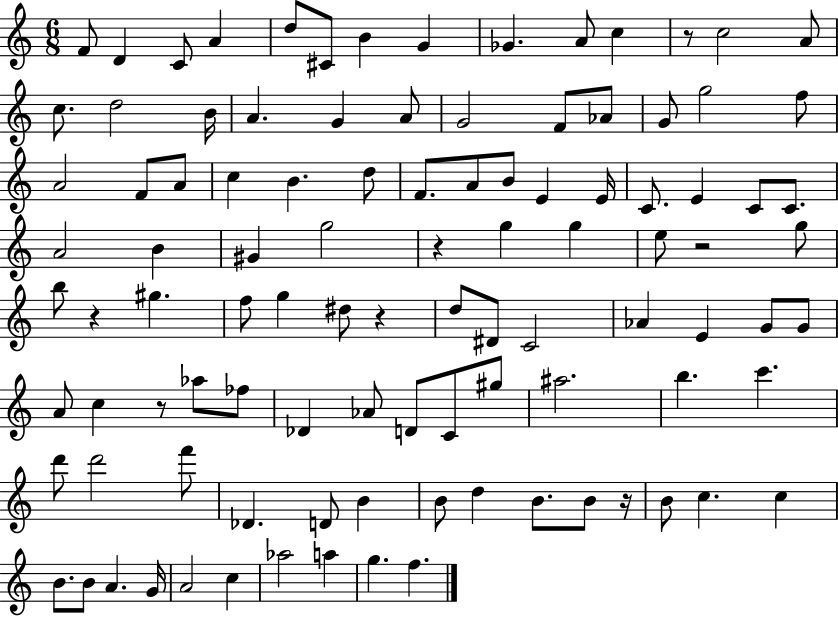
F4/e D4/q C4/e A4/q D5/e C#4/e B4/q G4/q Gb4/q. A4/e C5/q R/e C5/h A4/e C5/e. D5/h B4/s A4/q. G4/q A4/e G4/h F4/e Ab4/e G4/e G5/h F5/e A4/h F4/e A4/e C5/q B4/q. D5/e F4/e. A4/e B4/e E4/q E4/s C4/e. E4/q C4/e C4/e. A4/h B4/q G#4/q G5/h R/q G5/q G5/q E5/e R/h G5/e B5/e R/q G#5/q. F5/e G5/q D#5/e R/q D5/e D#4/e C4/h Ab4/q E4/q G4/e G4/e A4/e C5/q R/e Ab5/e Fb5/e Db4/q Ab4/e D4/e C4/e G#5/e A#5/h. B5/q. C6/q. D6/e D6/h F6/e Db4/q. D4/e B4/q B4/e D5/q B4/e. B4/e R/s B4/e C5/q. C5/q B4/e. B4/e A4/q. G4/s A4/h C5/q Ab5/h A5/q G5/q. F5/q.